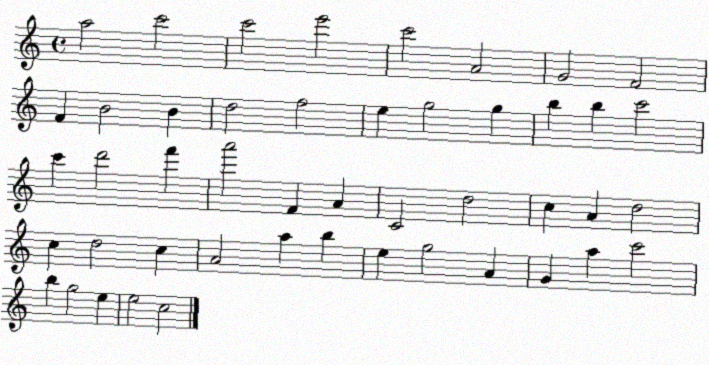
X:1
T:
M:C
L:1/8
K:C
a4 c'4 | c'4 e'4 | c'4 A4 | G4 F4 |
F2 B4 B2 | d4 f4 | e2 g4 g2 | b2 b2 c'4 |
c'2 d'4 f'2 | a'4 F2 A2 | C4 d4 | c2 A2 d4 |
c2 d4 c2 | A4 a2 b2 | e2 g4 A2 | G2 a2 c'4 |
b2 g4 e2 | e4 c4 |]